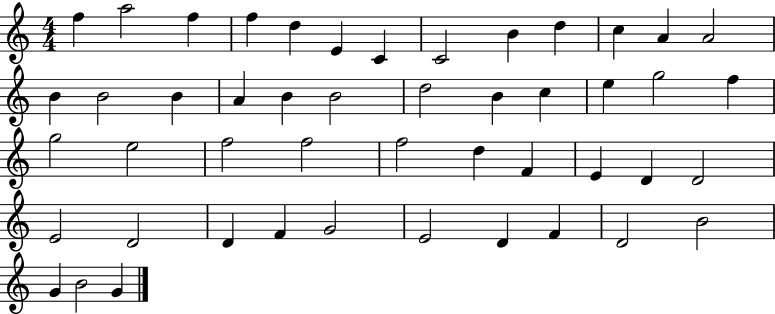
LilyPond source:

{
  \clef treble
  \numericTimeSignature
  \time 4/4
  \key c \major
  f''4 a''2 f''4 | f''4 d''4 e'4 c'4 | c'2 b'4 d''4 | c''4 a'4 a'2 | \break b'4 b'2 b'4 | a'4 b'4 b'2 | d''2 b'4 c''4 | e''4 g''2 f''4 | \break g''2 e''2 | f''2 f''2 | f''2 d''4 f'4 | e'4 d'4 d'2 | \break e'2 d'2 | d'4 f'4 g'2 | e'2 d'4 f'4 | d'2 b'2 | \break g'4 b'2 g'4 | \bar "|."
}